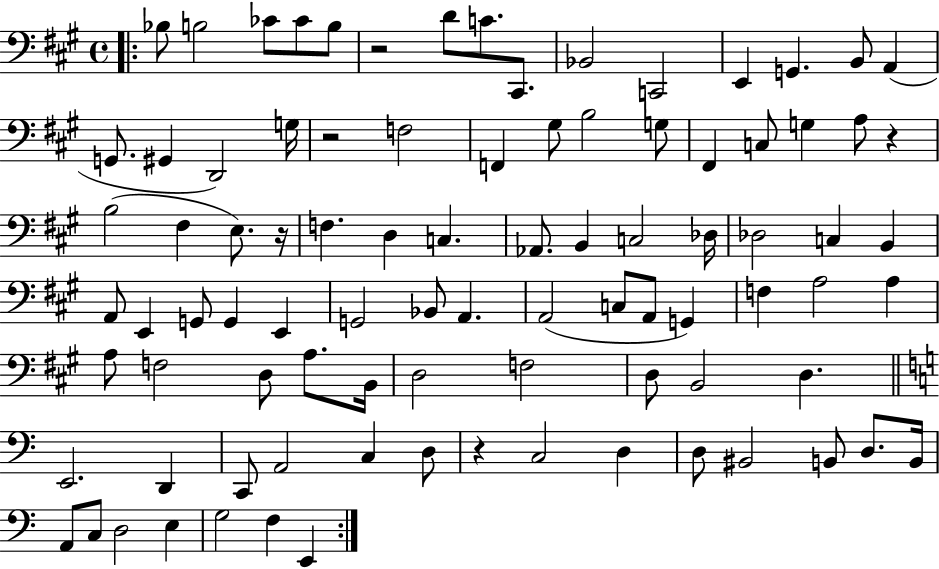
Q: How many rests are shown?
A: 5